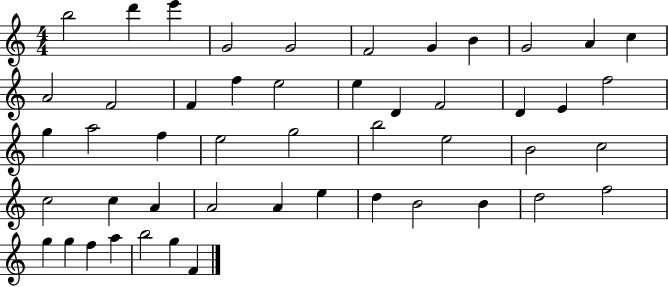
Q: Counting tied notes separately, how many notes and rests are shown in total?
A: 49